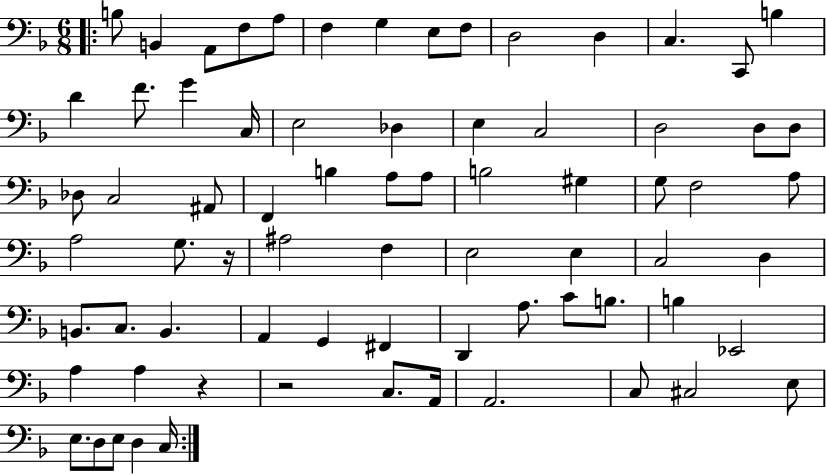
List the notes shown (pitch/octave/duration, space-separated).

B3/e B2/q A2/e F3/e A3/e F3/q G3/q E3/e F3/e D3/h D3/q C3/q. C2/e B3/q D4/q F4/e. G4/q C3/s E3/h Db3/q E3/q C3/h D3/h D3/e D3/e Db3/e C3/h A#2/e F2/q B3/q A3/e A3/e B3/h G#3/q G3/e F3/h A3/e A3/h G3/e. R/s A#3/h F3/q E3/h E3/q C3/h D3/q B2/e. C3/e. B2/q. A2/q G2/q F#2/q D2/q A3/e. C4/e B3/e. B3/q Eb2/h A3/q A3/q R/q R/h C3/e. A2/s A2/h. C3/e C#3/h E3/e E3/e. D3/e E3/e D3/q C3/s